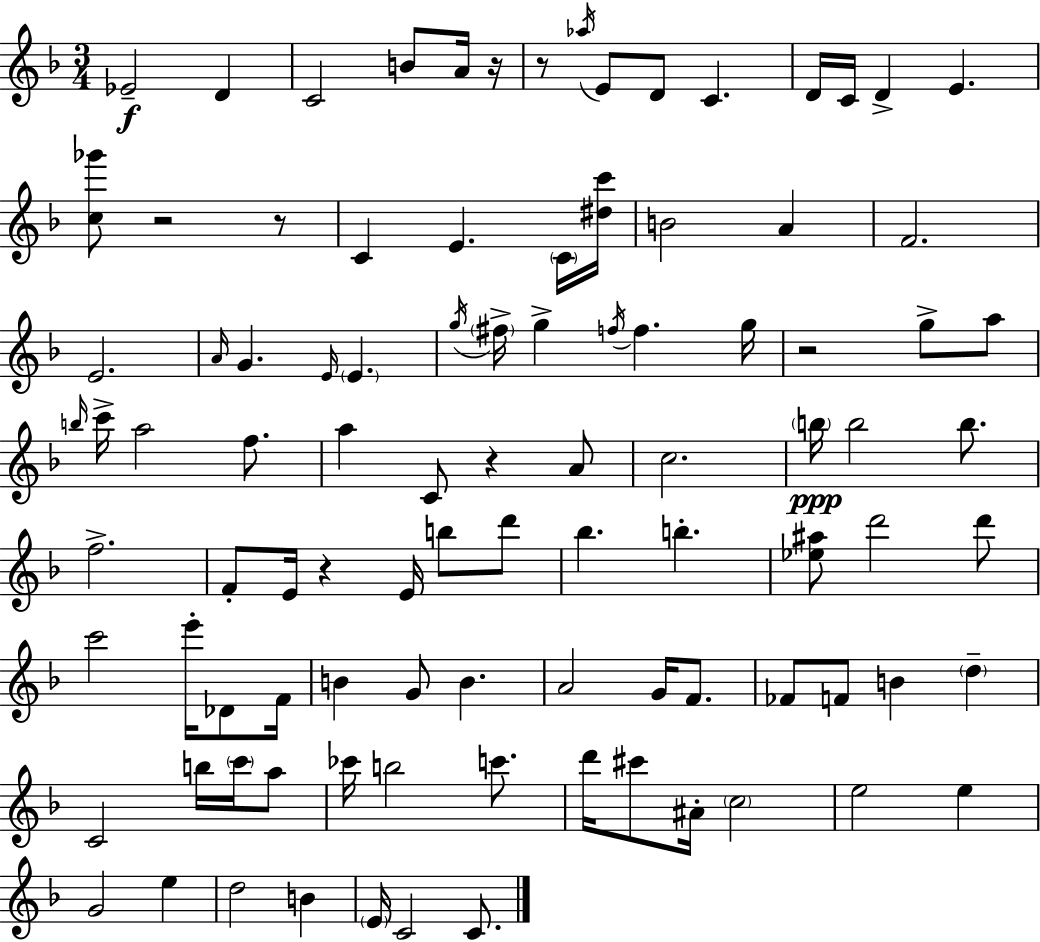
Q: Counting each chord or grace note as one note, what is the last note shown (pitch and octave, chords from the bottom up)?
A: C4